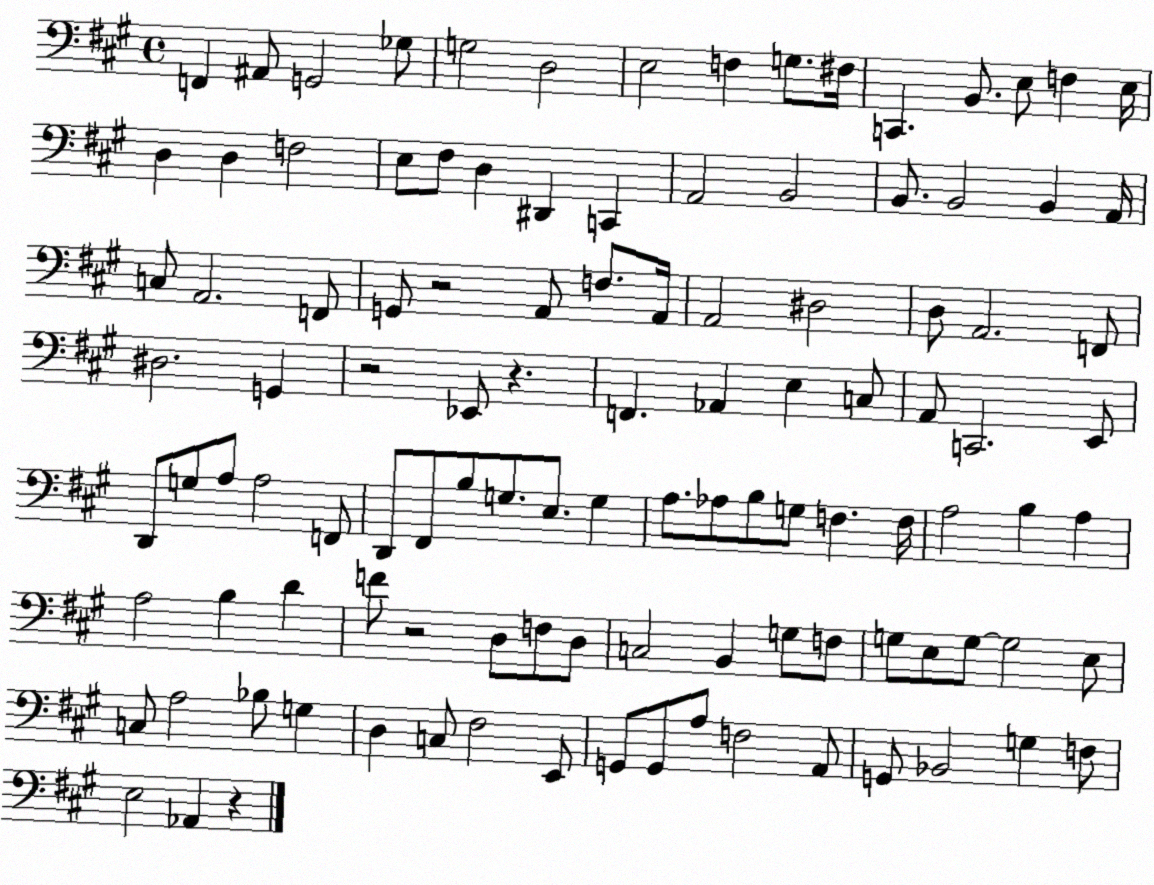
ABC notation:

X:1
T:
M:C
L:1/8
K:A clef=bass
=F,,2 ^A,, =G,,4 _G, | =G,4 D,4 | E,4 =F,2 =G,3/2 ^F,/2 | =C,,3 B,,3/2 E, =F,2 E,/2 |
D,2 D,2 =F,4 | E, F, D,2 ^D,,2 =C,,2 | A,,4 B,,4 | B,,3/2 B,,4 B,,2 A,,/2 |
=C, A,,6 =F,, | =G,, z4 A,, =F,3/2 A,,/2 | A,,4 ^D,4 | D, A,,6 =F,, |
^D,6 =G,,2 | z4 _E,, z3 | =F,,3 _A,,2 E,2 =C, | A,, =C,,6 E,, |
D,, =G, A, A,4 =F,, | D,, F,, B, =G,3/2 E,3/2 =G,2 | A,3/2 _A, B, =G, =F,3 =F,/2 | A,4 B,2 A,2 |
A,4 B,2 D2 | =F z4 D, =F, D, | =C,4 B,,2 =G, =F, | =G, E, =G,- =G,4 E, |
=C, A,4 _B, =G,2 | D,2 =C, F,4 E,, | =G,, =G,, A, =F,4 A,, | =G,, _B,,4 =G,2 =F, |
E,4 _A,,2 z2 |]